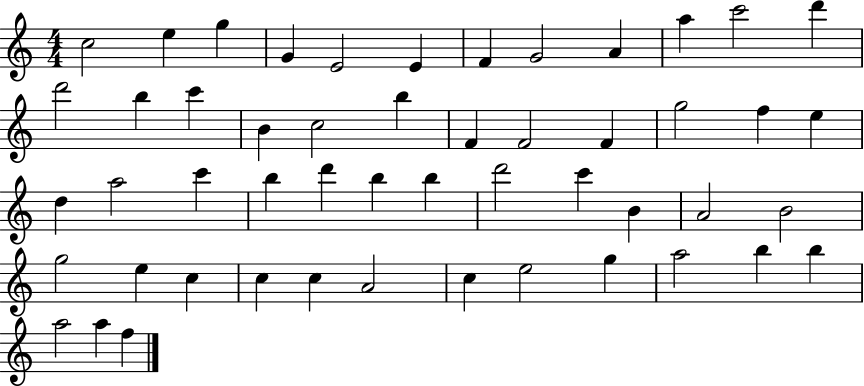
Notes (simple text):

C5/h E5/q G5/q G4/q E4/h E4/q F4/q G4/h A4/q A5/q C6/h D6/q D6/h B5/q C6/q B4/q C5/h B5/q F4/q F4/h F4/q G5/h F5/q E5/q D5/q A5/h C6/q B5/q D6/q B5/q B5/q D6/h C6/q B4/q A4/h B4/h G5/h E5/q C5/q C5/q C5/q A4/h C5/q E5/h G5/q A5/h B5/q B5/q A5/h A5/q F5/q